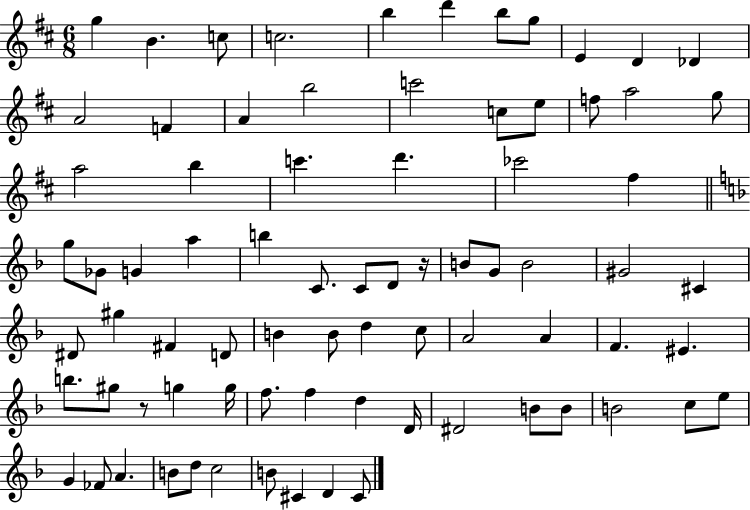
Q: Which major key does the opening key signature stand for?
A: D major